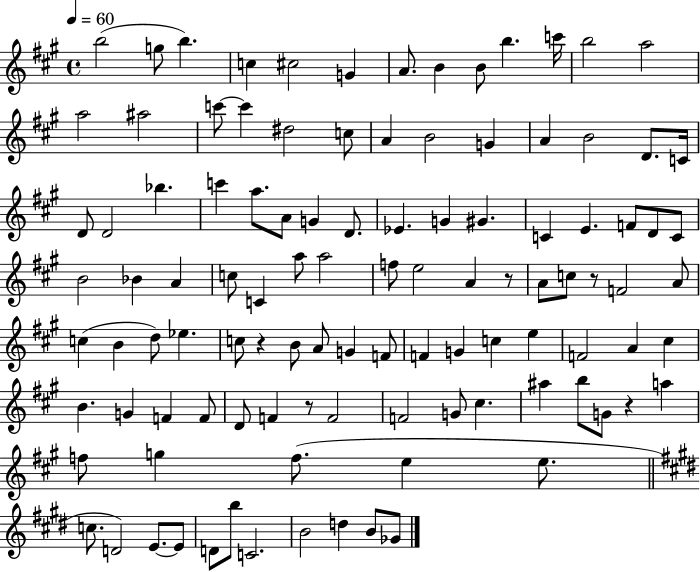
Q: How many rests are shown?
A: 5